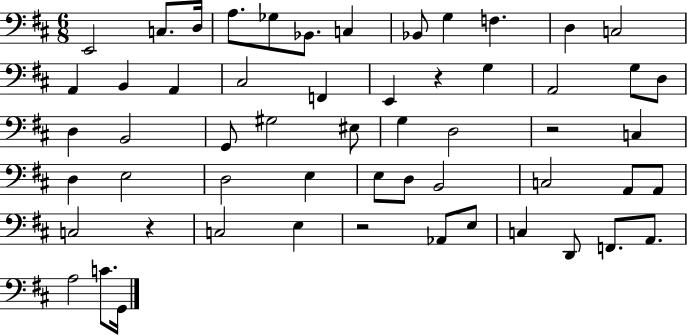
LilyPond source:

{
  \clef bass
  \numericTimeSignature
  \time 6/8
  \key d \major
  e,2 c8. d16 | a8. ges8 bes,8. c4 | bes,8 g4 f4. | d4 c2 | \break a,4 b,4 a,4 | cis2 f,4 | e,4 r4 g4 | a,2 g8 d8 | \break d4 b,2 | g,8 gis2 eis8 | g4 d2 | r2 c4 | \break d4 e2 | d2 e4 | e8 d8 b,2 | c2 a,8 a,8 | \break c2 r4 | c2 e4 | r2 aes,8 e8 | c4 d,8 f,8. a,8. | \break a2 c'8. g,16 | \bar "|."
}